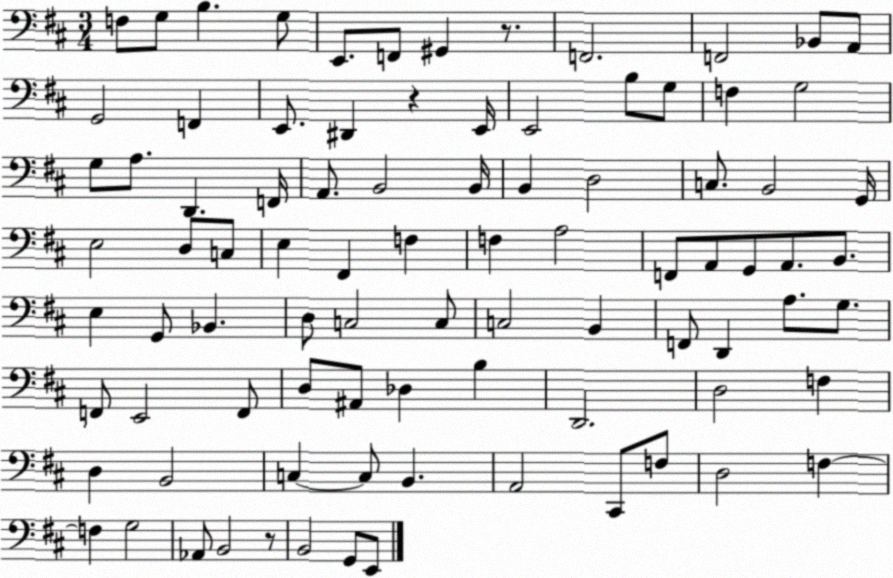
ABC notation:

X:1
T:
M:3/4
L:1/8
K:D clef=bass
=F, G, B,3 G, | E,,3/2 =F,, ^G,,2 z3/2 | =F,,6 | =F,,4 _B,, A,, |
G,,4 =F,,2 | E,,3/2 ^D,,2 z2 E,,/2 | E,,4 B, G, | =F,2 G,4 |
G, A,3/2 D,,3 =F,,/2 | A,,3/2 B,,4 B,,/2 | B,,2 D,4 | =C,3/2 B,,4 G,,/2 |
E,4 D, =C, | E,2 F,,2 =F,2 | =F,2 A,4 | =F,, A,, G,, A,,3/2 B,,3/2 |
E,2 G,, _B,,3 | D, =C,4 =C, | =C,4 B,,2 | =F,, D,,2 A,3/2 G,3/2 |
=F,, E,,4 =F,, | D, ^A,, _D,2 B,2 | D,,6 | D,4 =F,2 |
D,2 B,,4 | =C,2- =C, B,,3 | A,,4 C,, =F, | D,4 =F,2- |
=F,2 G,4 | _A,, B,,4 z | B,,4 G,, E,, |]